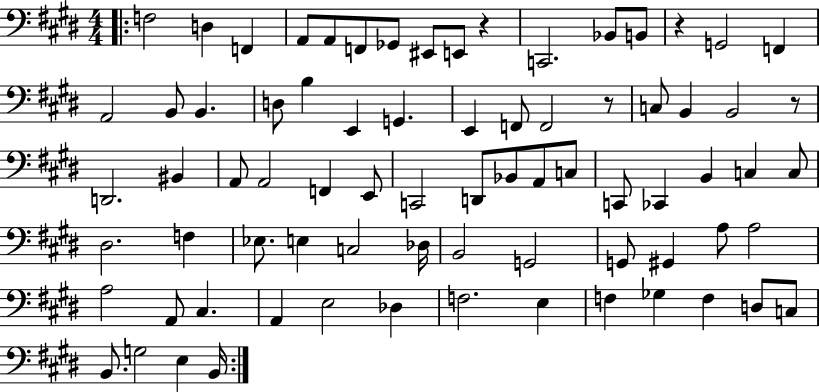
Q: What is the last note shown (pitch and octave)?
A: B2